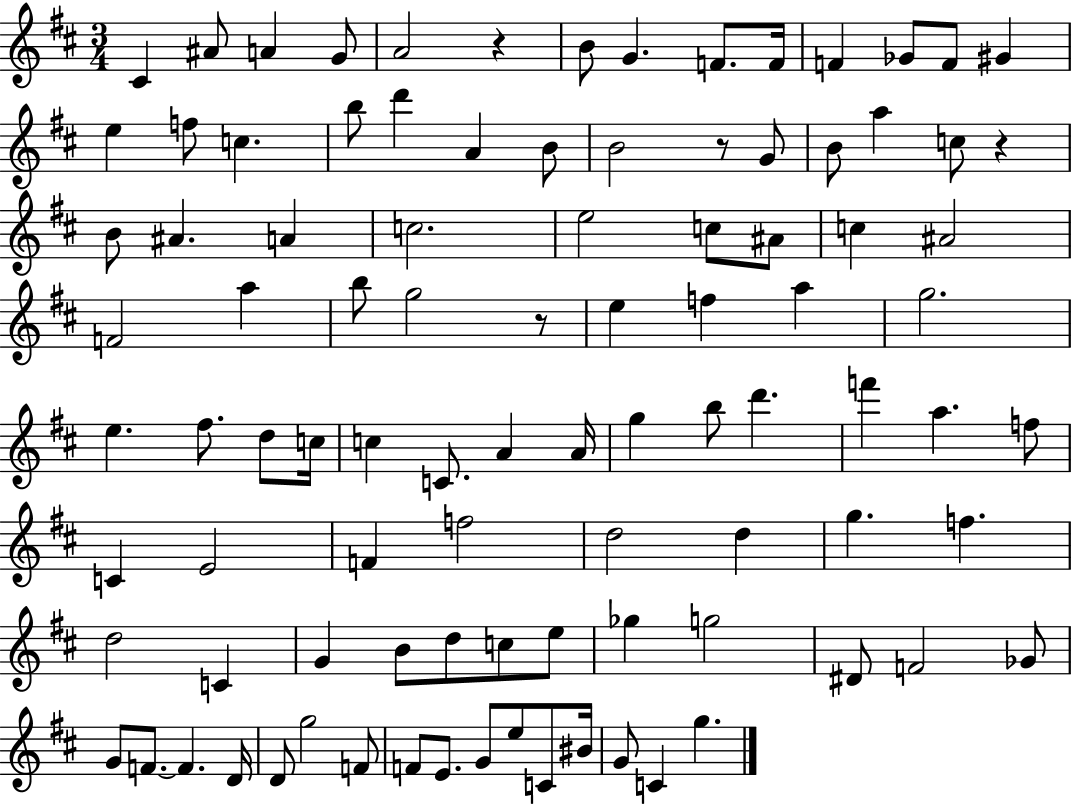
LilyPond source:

{
  \clef treble
  \numericTimeSignature
  \time 3/4
  \key d \major
  cis'4 ais'8 a'4 g'8 | a'2 r4 | b'8 g'4. f'8. f'16 | f'4 ges'8 f'8 gis'4 | \break e''4 f''8 c''4. | b''8 d'''4 a'4 b'8 | b'2 r8 g'8 | b'8 a''4 c''8 r4 | \break b'8 ais'4. a'4 | c''2. | e''2 c''8 ais'8 | c''4 ais'2 | \break f'2 a''4 | b''8 g''2 r8 | e''4 f''4 a''4 | g''2. | \break e''4. fis''8. d''8 c''16 | c''4 c'8. a'4 a'16 | g''4 b''8 d'''4. | f'''4 a''4. f''8 | \break c'4 e'2 | f'4 f''2 | d''2 d''4 | g''4. f''4. | \break d''2 c'4 | g'4 b'8 d''8 c''8 e''8 | ges''4 g''2 | dis'8 f'2 ges'8 | \break g'8 f'8.~ f'4. d'16 | d'8 g''2 f'8 | f'8 e'8. g'8 e''8 c'8 bis'16 | g'8 c'4 g''4. | \break \bar "|."
}